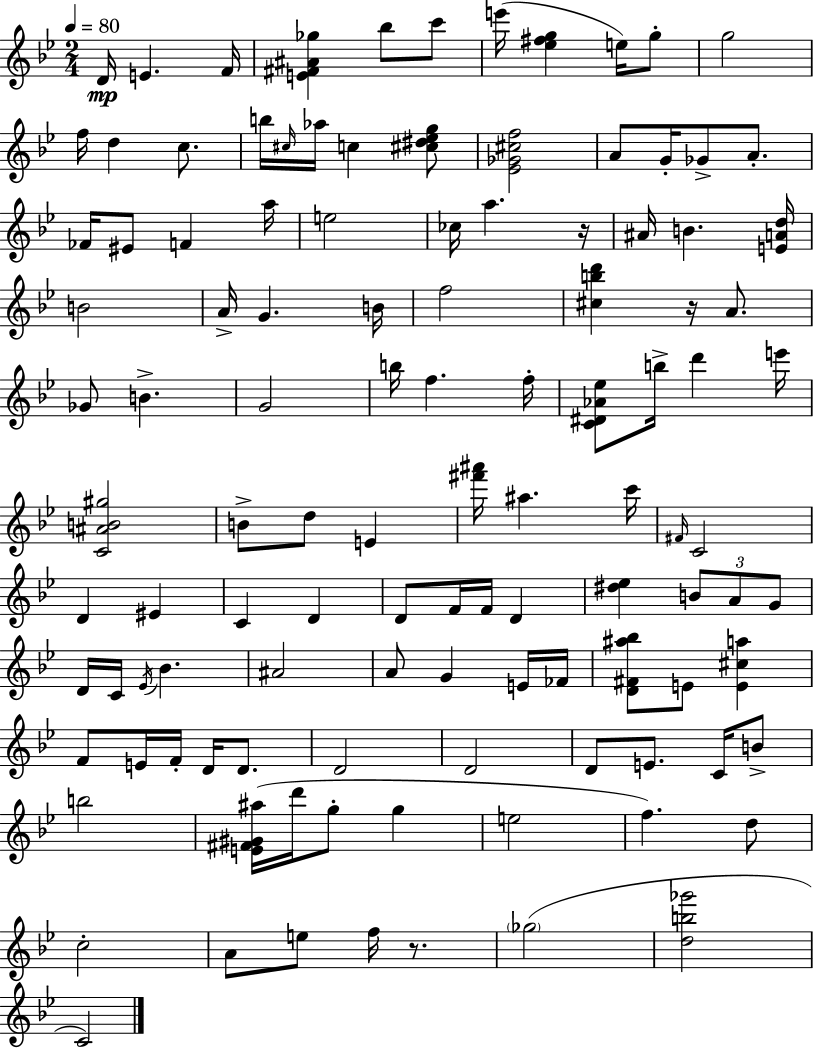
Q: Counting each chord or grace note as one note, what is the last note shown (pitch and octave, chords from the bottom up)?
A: C4